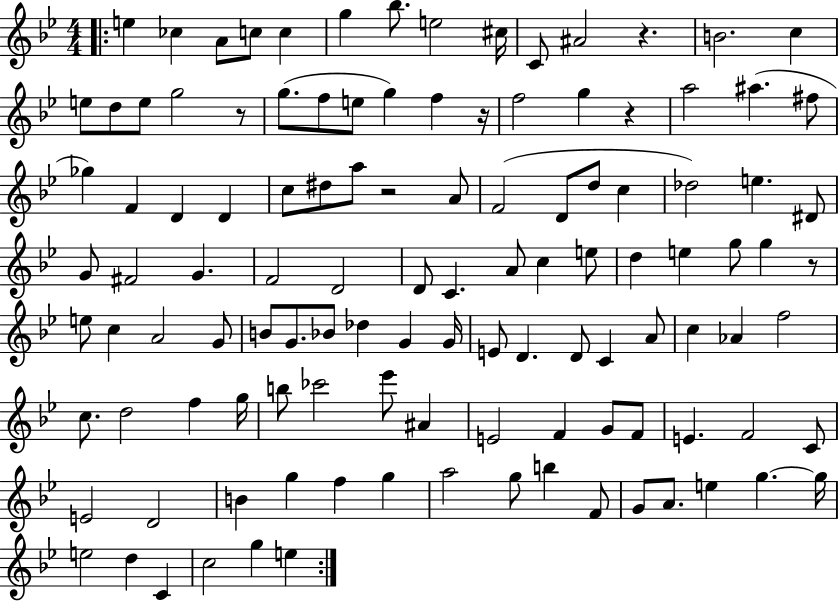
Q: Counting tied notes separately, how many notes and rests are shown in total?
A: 116